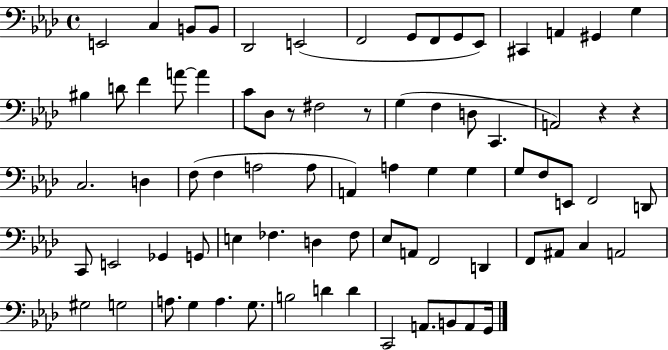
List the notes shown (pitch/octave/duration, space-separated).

E2/h C3/q B2/e B2/e Db2/h E2/h F2/h G2/e F2/e G2/e Eb2/e C#2/q A2/q G#2/q G3/q B#3/q D4/e F4/q A4/e A4/q C4/e Db3/e R/e F#3/h R/e G3/q F3/q D3/e C2/q. A2/h R/q R/q C3/h. D3/q F3/e F3/q A3/h A3/e A2/q A3/q G3/q G3/q G3/e F3/e E2/e F2/h D2/e C2/e E2/h Gb2/q G2/e E3/q Fb3/q. D3/q Fb3/e Eb3/e A2/e F2/h D2/q F2/e A#2/e C3/q A2/h G#3/h G3/h A3/e. G3/q A3/q. G3/e. B3/h D4/q D4/q C2/h A2/e. B2/e A2/e G2/s